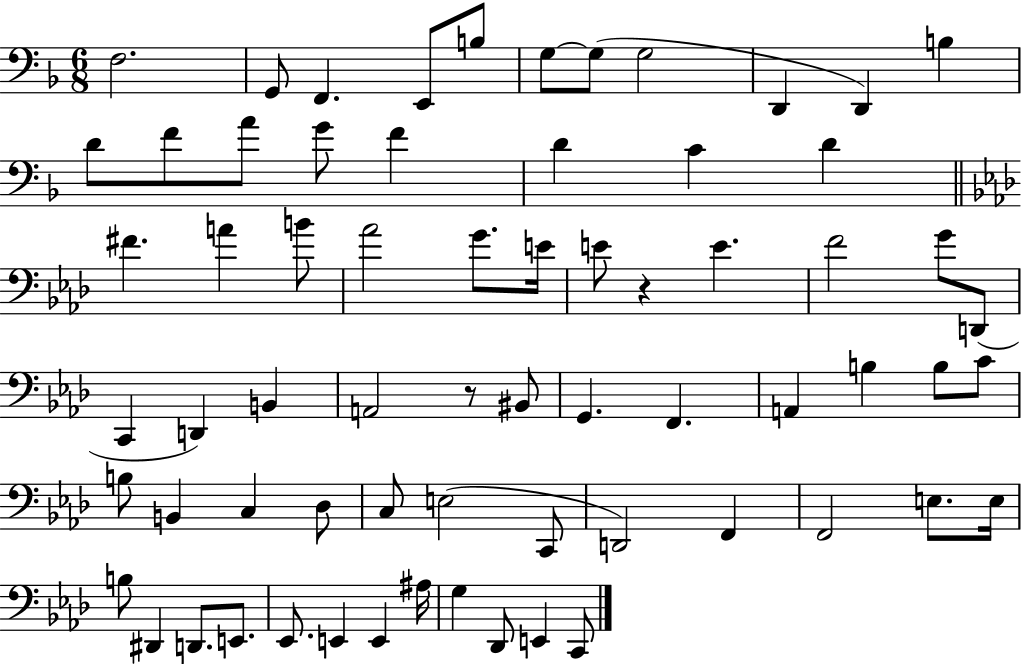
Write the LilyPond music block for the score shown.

{
  \clef bass
  \numericTimeSignature
  \time 6/8
  \key f \major
  f2. | g,8 f,4. e,8 b8 | g8~ g8( g2 | d,4 d,4) b4 | \break d'8 f'8 a'8 g'8 f'4 | d'4 c'4 d'4 | \bar "||" \break \key aes \major fis'4. a'4 b'8 | aes'2 g'8. e'16 | e'8 r4 e'4. | f'2 g'8 d,8( | \break c,4 d,4) b,4 | a,2 r8 bis,8 | g,4. f,4. | a,4 b4 b8 c'8 | \break b8 b,4 c4 des8 | c8 e2( c,8 | d,2) f,4 | f,2 e8. e16 | \break b8 dis,4 d,8. e,8. | ees,8. e,4 e,4 ais16 | g4 des,8 e,4 c,8 | \bar "|."
}